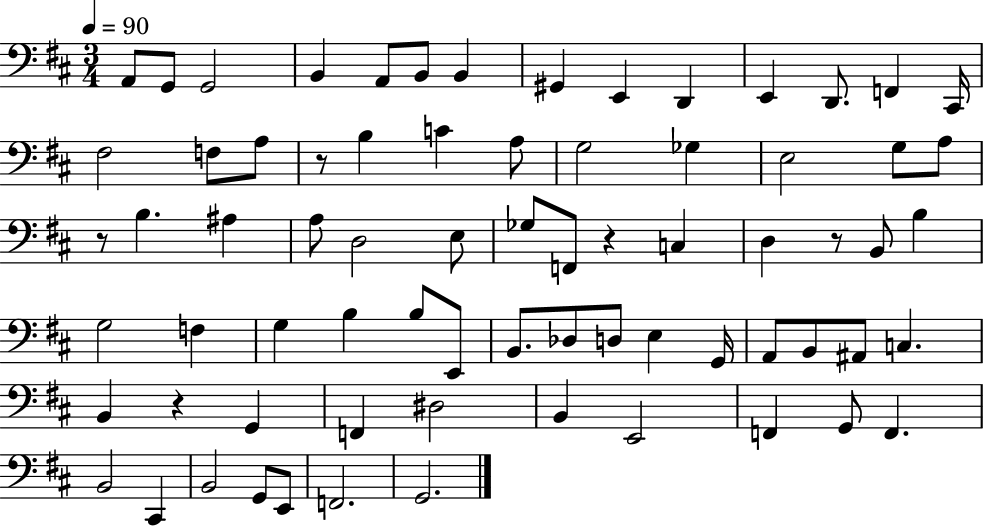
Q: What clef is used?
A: bass